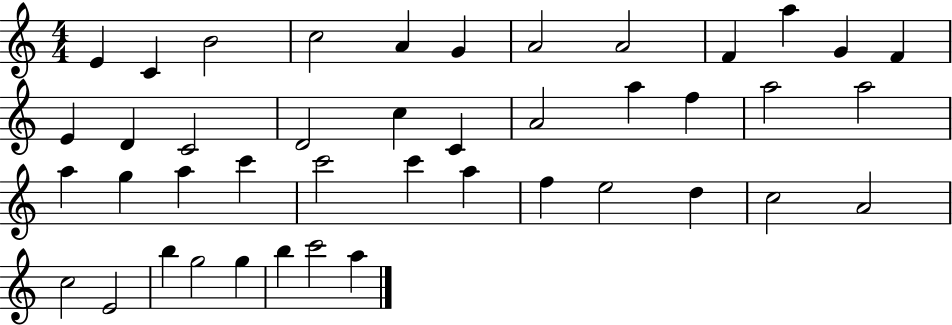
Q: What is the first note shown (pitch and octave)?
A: E4